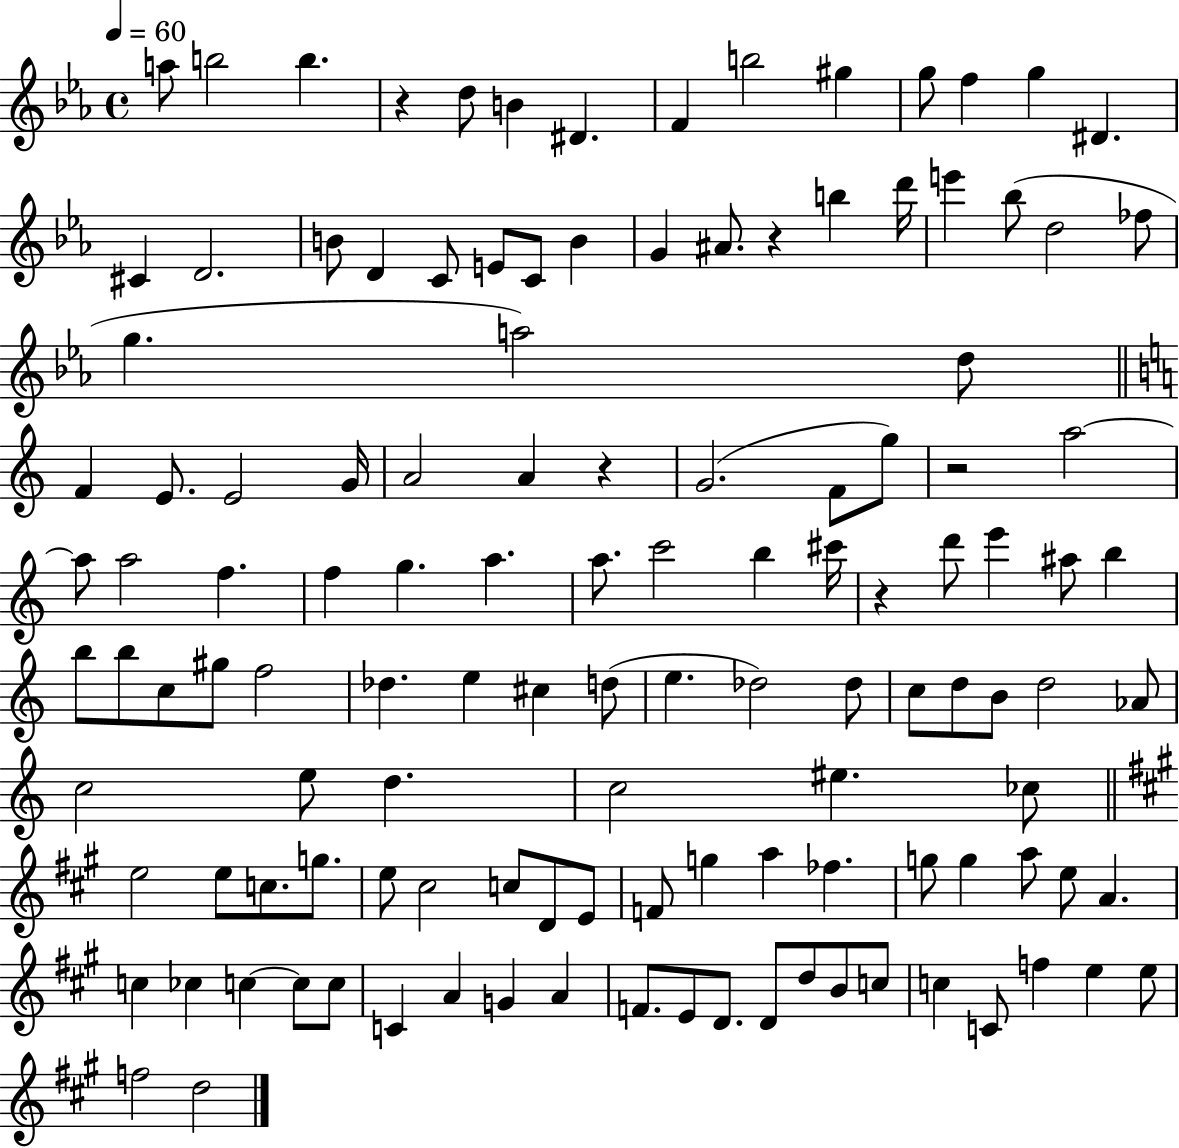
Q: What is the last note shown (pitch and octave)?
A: D5